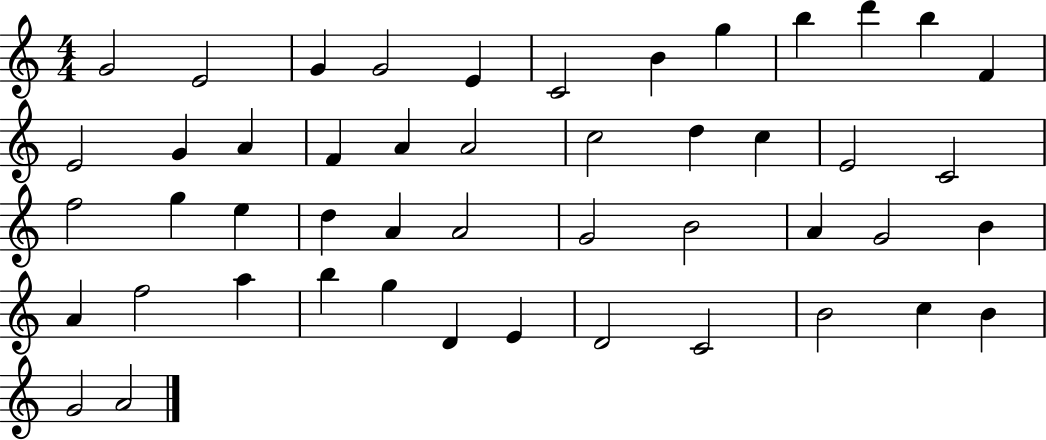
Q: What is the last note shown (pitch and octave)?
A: A4